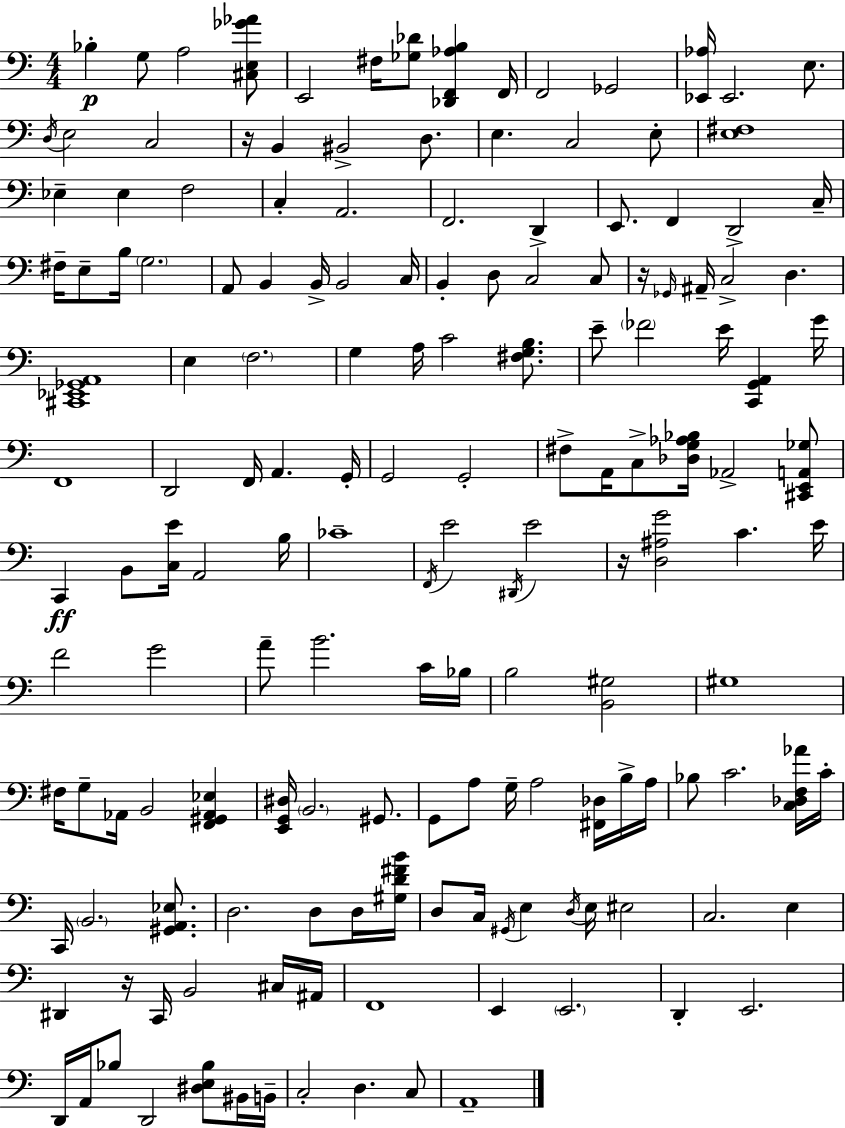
{
  \clef bass
  \numericTimeSignature
  \time 4/4
  \key c \major
  bes4-.\p g8 a2 <cis e ges' aes'>8 | e,2 fis16 <ges des'>8 <des, f, aes b>4 f,16 | f,2 ges,2 | <ees, aes>16 ees,2. e8. | \break \acciaccatura { d16 } e2 c2 | r16 b,4 bis,2-> d8. | e4. c2 e8-. | <e fis>1 | \break ees4-- ees4 f2 | c4-. a,2. | f,2. d,4-> | e,8. f,4 d,2-> c16-- | \break fis16-- e8-- b16 \parenthesize g2. | a,8 b,4 b,16-> b,2 c16 | b,4-. d8 c2 c8 | r16 \grace { ges,16 } ais,16-- c2-> d4. | \break <cis, ees, ges, a,>1 | e4 \parenthesize f2. | g4 a16 c'2 <fis g b>8. | e'8-- \parenthesize fes'2 e'16 <c, g, a,>4 g'16 | \break f,1 | d,2 f,16 a,4. g,16-. | g,2 g,2-. | fis8-> a,16 c8-> <des g aes bes>16 aes,2-> <cis, e, a, ges>8 | \break c,4\ff b,8 <c e'>16 a,2 b16 | ces'1-- | \acciaccatura { f,16 } e'2 \acciaccatura { dis,16 } e'2 | r16 <d ais g'>2 c'4. e'16 | \break f'2 g'2 | a'8-- b'2. c'16 bes16 | b2 <b, gis>2 | gis1 | \break fis16 g8-- aes,16 b,2 <f, gis, aes, ees>4 | <e, g, dis>16 \parenthesize b,2. gis,8. | g,8 a8 g16-- a2 <fis, des>16 b16-> a16 | bes8 c'2. <c des f aes'>16 c'16-. | \break c,16 \parenthesize b,2. <gis, a, ees>8. | d2. d8 d16 <gis d' fis' b'>16 | d8 c16 \acciaccatura { gis,16 } e4 \acciaccatura { d16 } e16 eis2 | c2. e4 | \break dis,4 r16 c,16 b,2 cis16 ais,16 | f,1 | e,4 \parenthesize e,2. | d,4-. e,2. | \break d,16 a,16 bes8 d,2 <dis e bes>8 bis,16 b,16-- | c2-. d4. c8 | a,1-- | \bar "|."
}